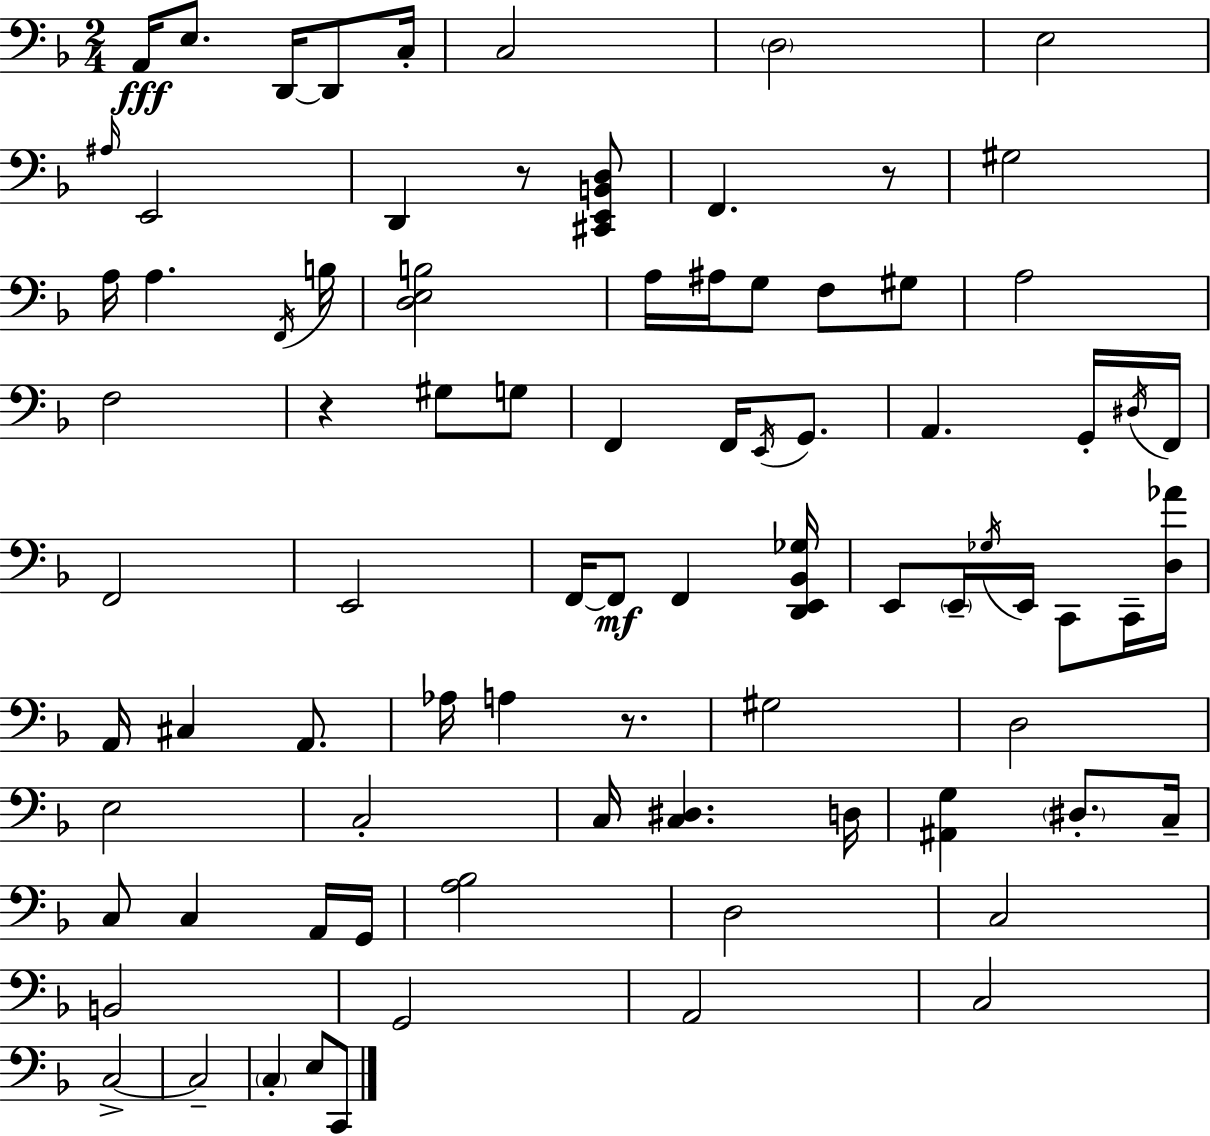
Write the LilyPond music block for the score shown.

{
  \clef bass
  \numericTimeSignature
  \time 2/4
  \key d \minor
  a,16\fff e8. d,16~ d,8 c16-. | c2 | \parenthesize d2 | e2 | \break \grace { ais16 } e,2 | d,4 r8 <cis, e, b, d>8 | f,4. r8 | gis2 | \break a16 a4. \acciaccatura { f,16 } b16 | <d e b>2 | a16 ais16 g8 f8 gis8 | a2 | \break f2 | r4 gis8 g8 | f,4 f,16 \acciaccatura { e,16 } g,8. | a,4. g,16-. \acciaccatura { dis16 } f,16 | \break f,2 | e,2 | f,16~ f,8\mf f,4 <d, e, bes, ges>16 | e,8 \parenthesize e,16-- \acciaccatura { ges16 } e,16 c,8 c,16-- <d aes'>16 | \break a,16 cis4 a,8. | aes16 a4 r8. | gis2 | d2 | \break e2 | c2-. | c16 <c dis>4. d16 | <ais, g>4 \parenthesize dis8.-. c16-- | \break c8 c4 a,16 g,16 | <a bes>2 | d2 | c2 | \break b,2 | g,2 | a,2 | c2 | \break c2->~ | c2-- | \parenthesize c4-. e8 c,8 | \bar "|."
}